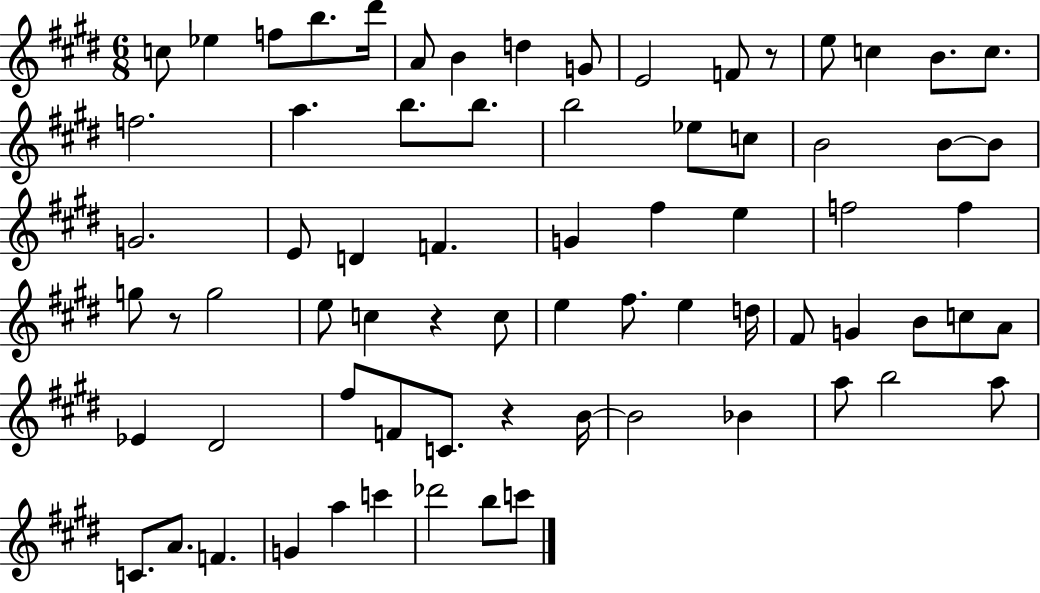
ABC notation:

X:1
T:
M:6/8
L:1/8
K:E
=c _e2 =f b3/2 d'/2 | A B2 =d2 =G | E4 =F z | e =c2 B3/2 =c3/2 |
=f6 | a3 b3/2 b3/2 | b4 _e =c | B4 B- B |
=G6 | E =D2 =F3 | =G2 f2 e2 | =f4 =f2 |
=g z =g4 | e =c2 z2 =c | e2 f3/2 e2 =d/2 | F =G2 B =c A |
_E2 D4 | f =F =C3/2 z2 B/2- | B4 _B2 | a b4 a |
=C3/2 A3/2 =F3 | =G2 a2 =c'2 | _d'4 b =c' |]